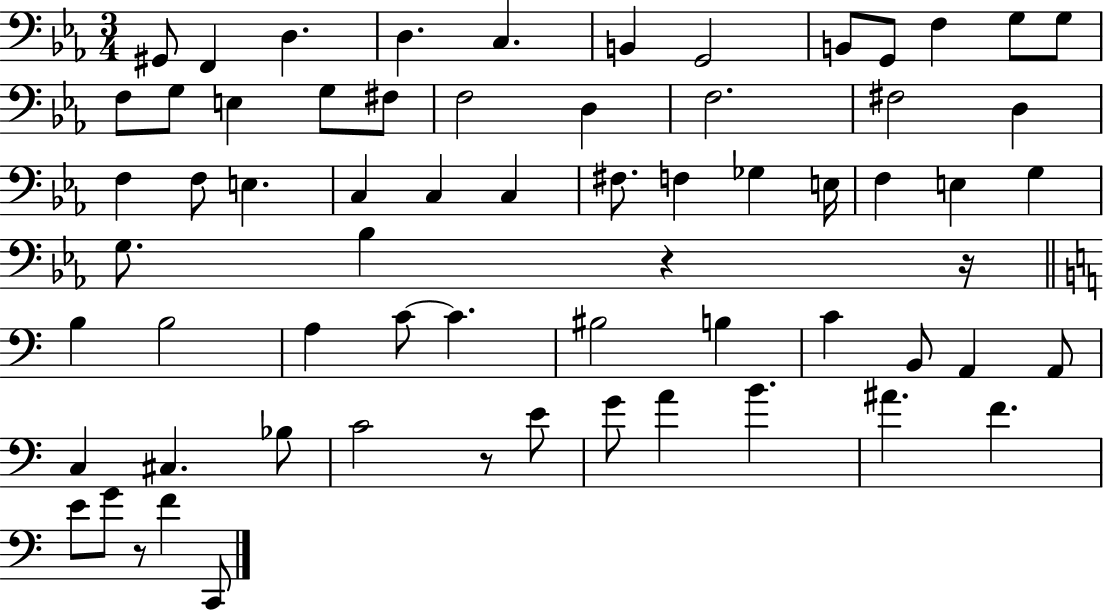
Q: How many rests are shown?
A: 4